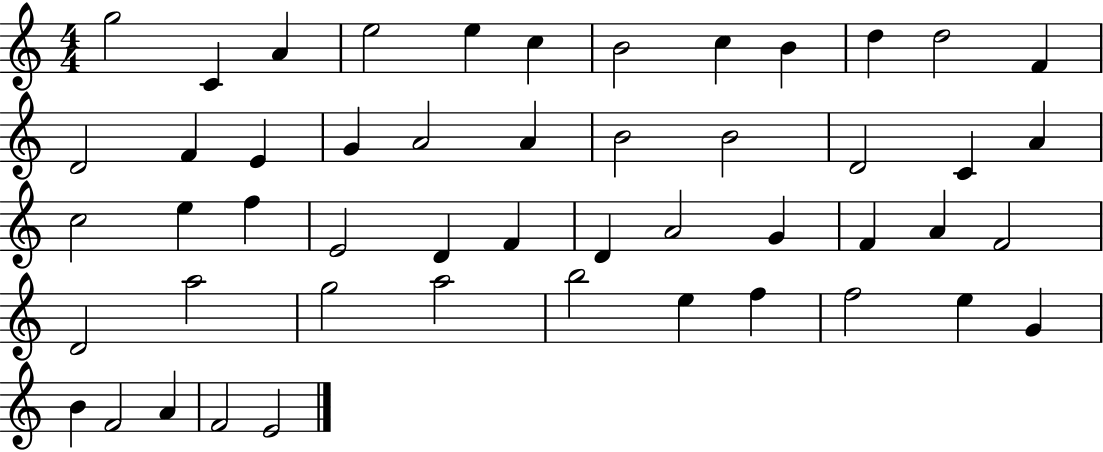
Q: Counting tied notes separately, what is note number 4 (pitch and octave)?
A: E5